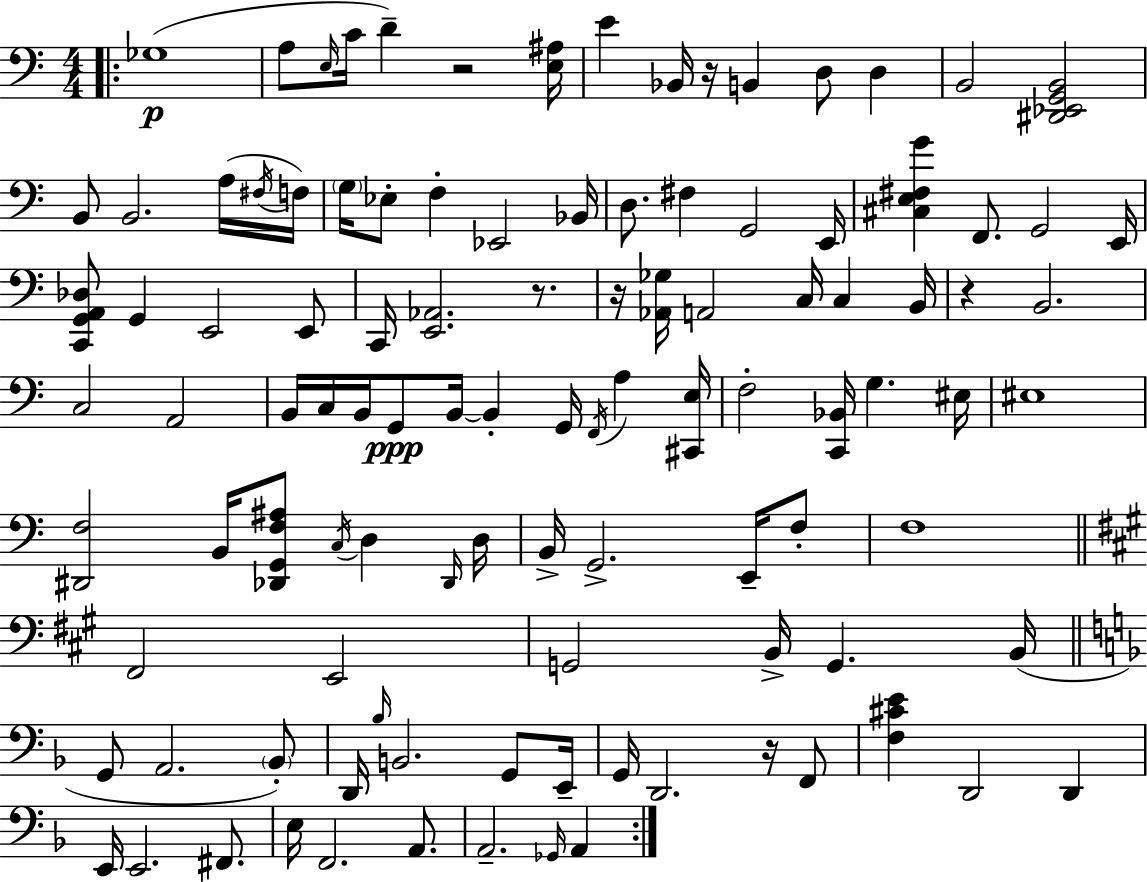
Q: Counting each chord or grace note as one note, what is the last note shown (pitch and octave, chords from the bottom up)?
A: A2